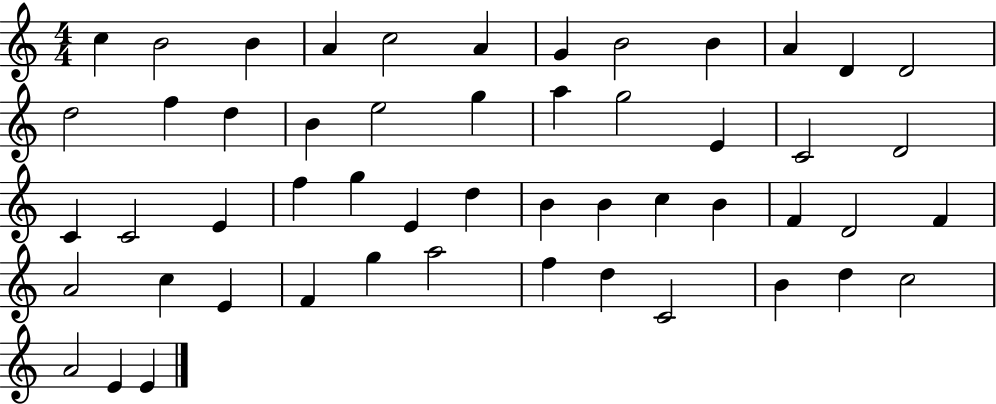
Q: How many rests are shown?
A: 0